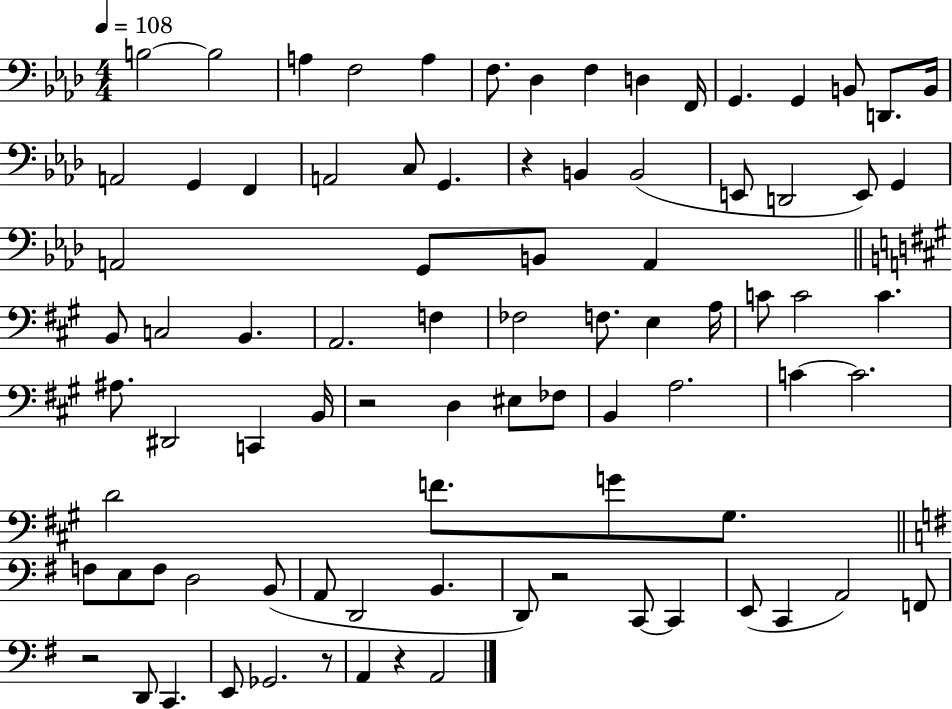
B3/h B3/h A3/q F3/h A3/q F3/e. Db3/q F3/q D3/q F2/s G2/q. G2/q B2/e D2/e. B2/s A2/h G2/q F2/q A2/h C3/e G2/q. R/q B2/q B2/h E2/e D2/h E2/e G2/q A2/h G2/e B2/e A2/q B2/e C3/h B2/q. A2/h. F3/q Fb3/h F3/e. E3/q A3/s C4/e C4/h C4/q. A#3/e. D#2/h C2/q B2/s R/h D3/q E#3/e Fb3/e B2/q A3/h. C4/q C4/h. D4/h F4/e. G4/e G#3/e. F3/e E3/e F3/e D3/h B2/e A2/e D2/h B2/q. D2/e R/h C2/e C2/q E2/e C2/q A2/h F2/e R/h D2/e C2/q. E2/e Gb2/h. R/e A2/q R/q A2/h